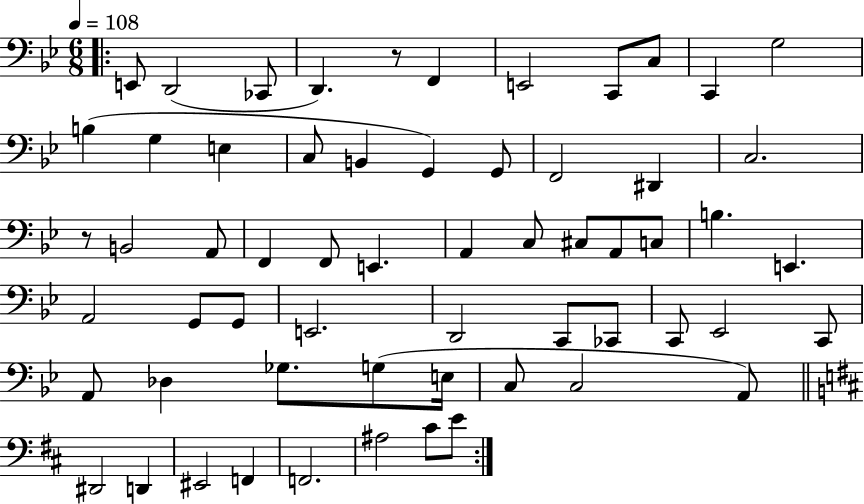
E2/e D2/h Cb2/e D2/q. R/e F2/q E2/h C2/e C3/e C2/q G3/h B3/q G3/q E3/q C3/e B2/q G2/q G2/e F2/h D#2/q C3/h. R/e B2/h A2/e F2/q F2/e E2/q. A2/q C3/e C#3/e A2/e C3/e B3/q. E2/q. A2/h G2/e G2/e E2/h. D2/h C2/e Cb2/e C2/e Eb2/h C2/e A2/e Db3/q Gb3/e. G3/e E3/s C3/e C3/h A2/e D#2/h D2/q E#2/h F2/q F2/h. A#3/h C#4/e E4/e